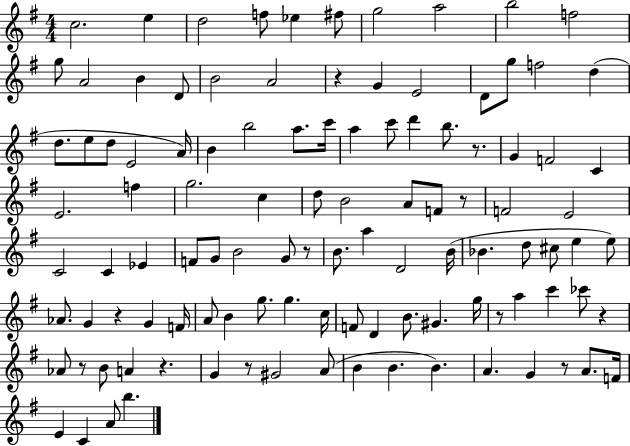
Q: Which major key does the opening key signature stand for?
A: G major